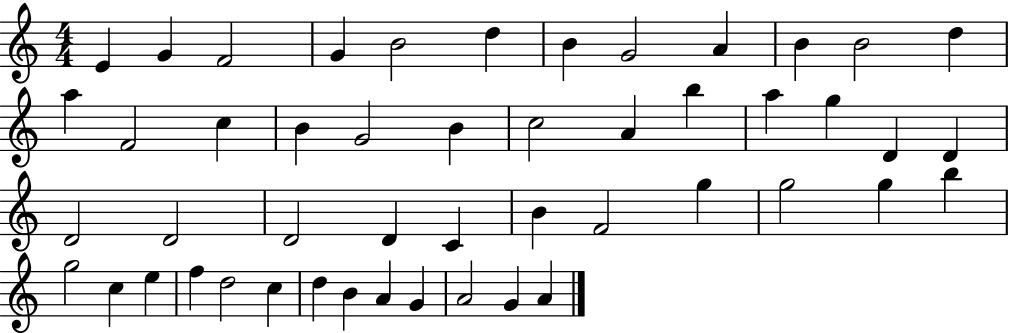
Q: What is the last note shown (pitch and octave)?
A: A4